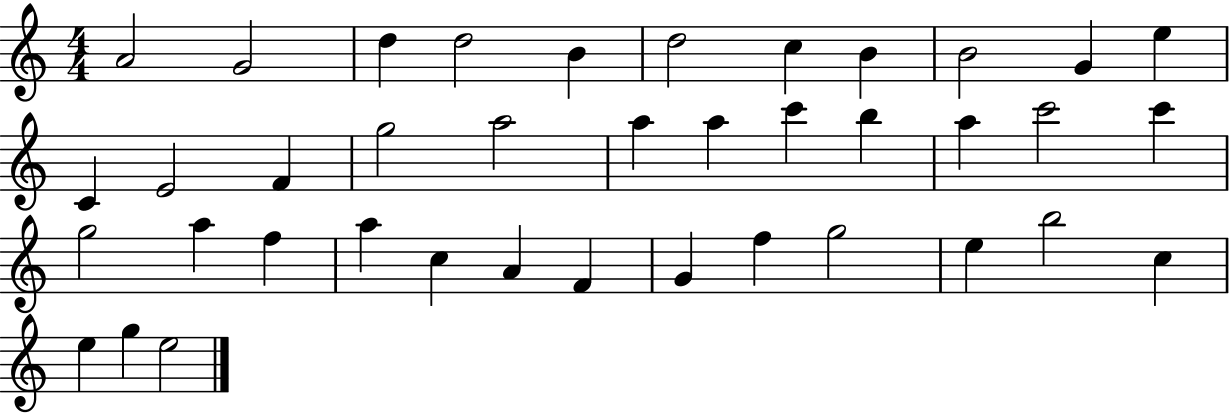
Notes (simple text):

A4/h G4/h D5/q D5/h B4/q D5/h C5/q B4/q B4/h G4/q E5/q C4/q E4/h F4/q G5/h A5/h A5/q A5/q C6/q B5/q A5/q C6/h C6/q G5/h A5/q F5/q A5/q C5/q A4/q F4/q G4/q F5/q G5/h E5/q B5/h C5/q E5/q G5/q E5/h